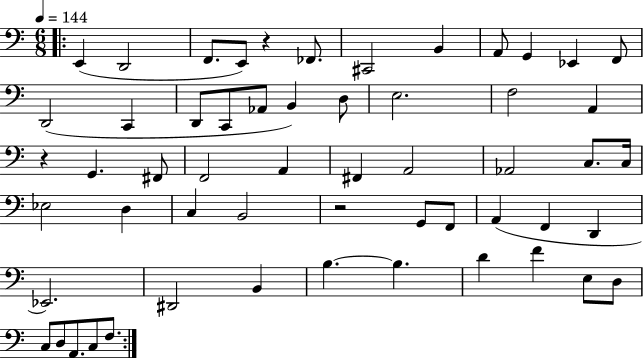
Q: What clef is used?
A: bass